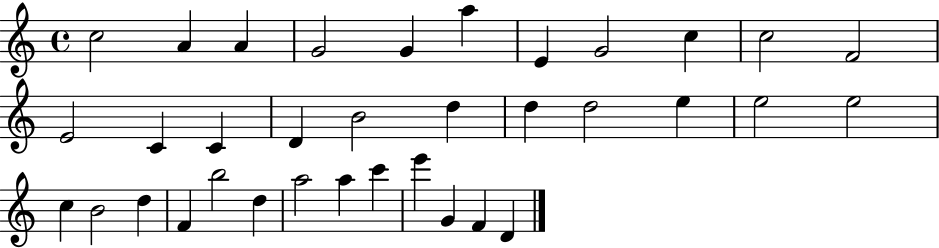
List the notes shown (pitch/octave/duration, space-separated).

C5/h A4/q A4/q G4/h G4/q A5/q E4/q G4/h C5/q C5/h F4/h E4/h C4/q C4/q D4/q B4/h D5/q D5/q D5/h E5/q E5/h E5/h C5/q B4/h D5/q F4/q B5/h D5/q A5/h A5/q C6/q E6/q G4/q F4/q D4/q